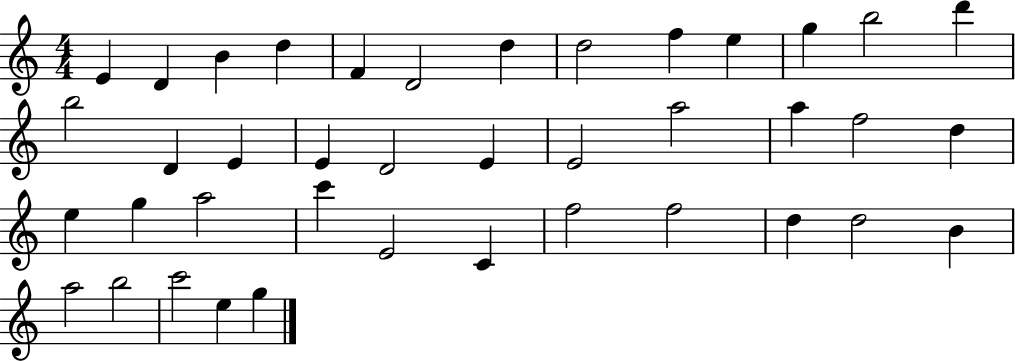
{
  \clef treble
  \numericTimeSignature
  \time 4/4
  \key c \major
  e'4 d'4 b'4 d''4 | f'4 d'2 d''4 | d''2 f''4 e''4 | g''4 b''2 d'''4 | \break b''2 d'4 e'4 | e'4 d'2 e'4 | e'2 a''2 | a''4 f''2 d''4 | \break e''4 g''4 a''2 | c'''4 e'2 c'4 | f''2 f''2 | d''4 d''2 b'4 | \break a''2 b''2 | c'''2 e''4 g''4 | \bar "|."
}